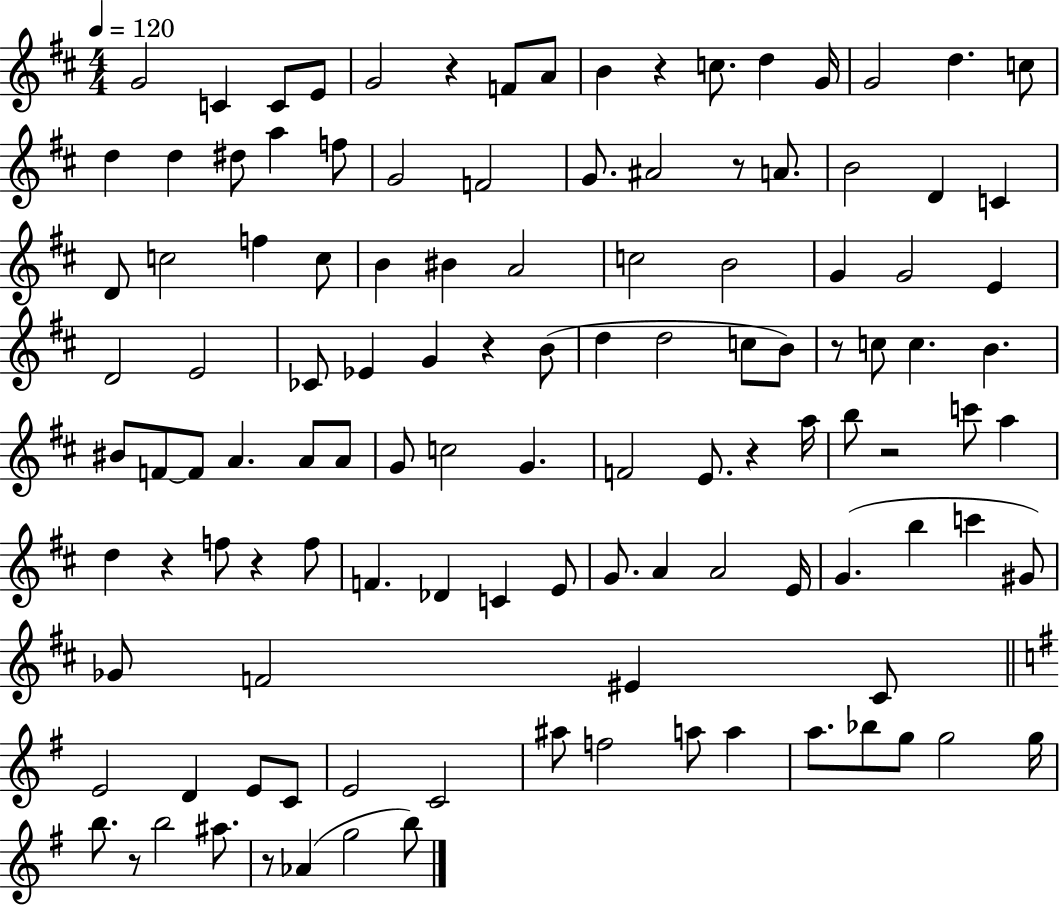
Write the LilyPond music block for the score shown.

{
  \clef treble
  \numericTimeSignature
  \time 4/4
  \key d \major
  \tempo 4 = 120
  g'2 c'4 c'8 e'8 | g'2 r4 f'8 a'8 | b'4 r4 c''8. d''4 g'16 | g'2 d''4. c''8 | \break d''4 d''4 dis''8 a''4 f''8 | g'2 f'2 | g'8. ais'2 r8 a'8. | b'2 d'4 c'4 | \break d'8 c''2 f''4 c''8 | b'4 bis'4 a'2 | c''2 b'2 | g'4 g'2 e'4 | \break d'2 e'2 | ces'8 ees'4 g'4 r4 b'8( | d''4 d''2 c''8 b'8) | r8 c''8 c''4. b'4. | \break bis'8 f'8~ f'8 a'4. a'8 a'8 | g'8 c''2 g'4. | f'2 e'8. r4 a''16 | b''8 r2 c'''8 a''4 | \break d''4 r4 f''8 r4 f''8 | f'4. des'4 c'4 e'8 | g'8. a'4 a'2 e'16 | g'4.( b''4 c'''4 gis'8) | \break ges'8 f'2 eis'4 cis'8 | \bar "||" \break \key g \major e'2 d'4 e'8 c'8 | e'2 c'2 | ais''8 f''2 a''8 a''4 | a''8. bes''8 g''8 g''2 g''16 | \break b''8. r8 b''2 ais''8. | r8 aes'4( g''2 b''8) | \bar "|."
}